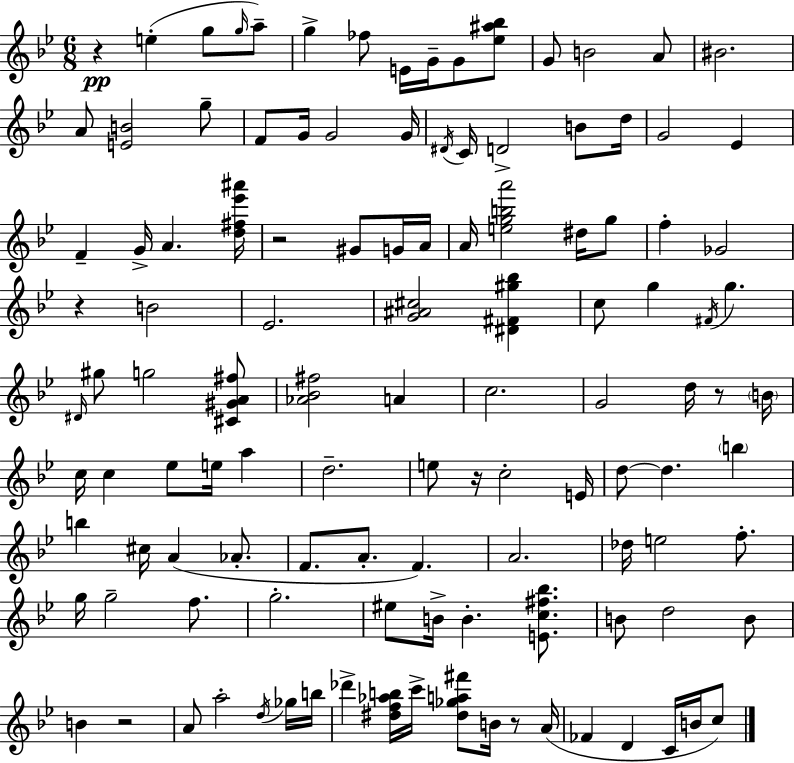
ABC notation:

X:1
T:
M:6/8
L:1/8
K:Gm
!pp!z2 (.=e2 g {g/2} !tenuto!a) | !accent!g2 _f =E/2 !tenuto!G/2 G [_e^ab] | G =B4 A | ^B6 |
A [=E=B]4 !tenuto!g | F G/2 G4 G/2 | {/^D/2} C/2 !accent!=D4 =B =d/2 | G4 E2 |
!tenuto!F2 !accent!G/2 A3 [d^fe'^a']/2 | z4 ^G =G/2 A/2 | A/2 [=eg=ba']4 ^d/2 g | .f2 _G4 |
z2 =B4 | E6 | [G^A^c]4 [^D^F^gb]2 | c g2 {/^F/2} g3 |
{^D/2} ^g =g4 [^C^GA^f] | [_AB^f]4 =A2 | c6 | G4 d/2 z =B/2 |
c/2 c2 e =e/2 a2 | !tenuto!d6 | =e z/2 .c4 =E/2 | d- d3 =b2 |
=b2 ^c/2 (A2 ._A3/2 | F3/2 .A3/2 F3) | A6 | _d/2 =e4 .f3/2 |
g/2 !tenuto!g4 f3/2 | .g6 | ^e !accent!=B/2 .=B3 [=Ec^f_b]3/2 | =B d4 =B |
=B2 z4 | A .a4 {/d/2} _g/2 =b/2 | !accent!_d'2 [^df_a=b]/2 !accent!c'/2 [^d_g=a^f'] =B/2 z (=A/2 | _F2 D2 C/2 =B/2 c) |]